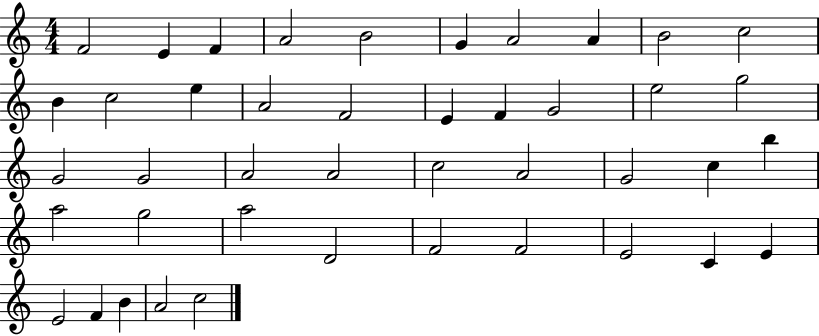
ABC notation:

X:1
T:
M:4/4
L:1/8
K:C
F4 E2 F2 | A4 B4 | G2 A4 A2 | B4 c4 |
B2 c4 e2 | A4 F4 | E2 F2 G4 | e4 g4 |
G4 G4 | A4 A4 | c4 A4 | G4 c2 b2 |
a4 g4 | a4 D4 | F4 F4 | E4 C2 E2 |
E4 F2 B2 | A4 c4 |]